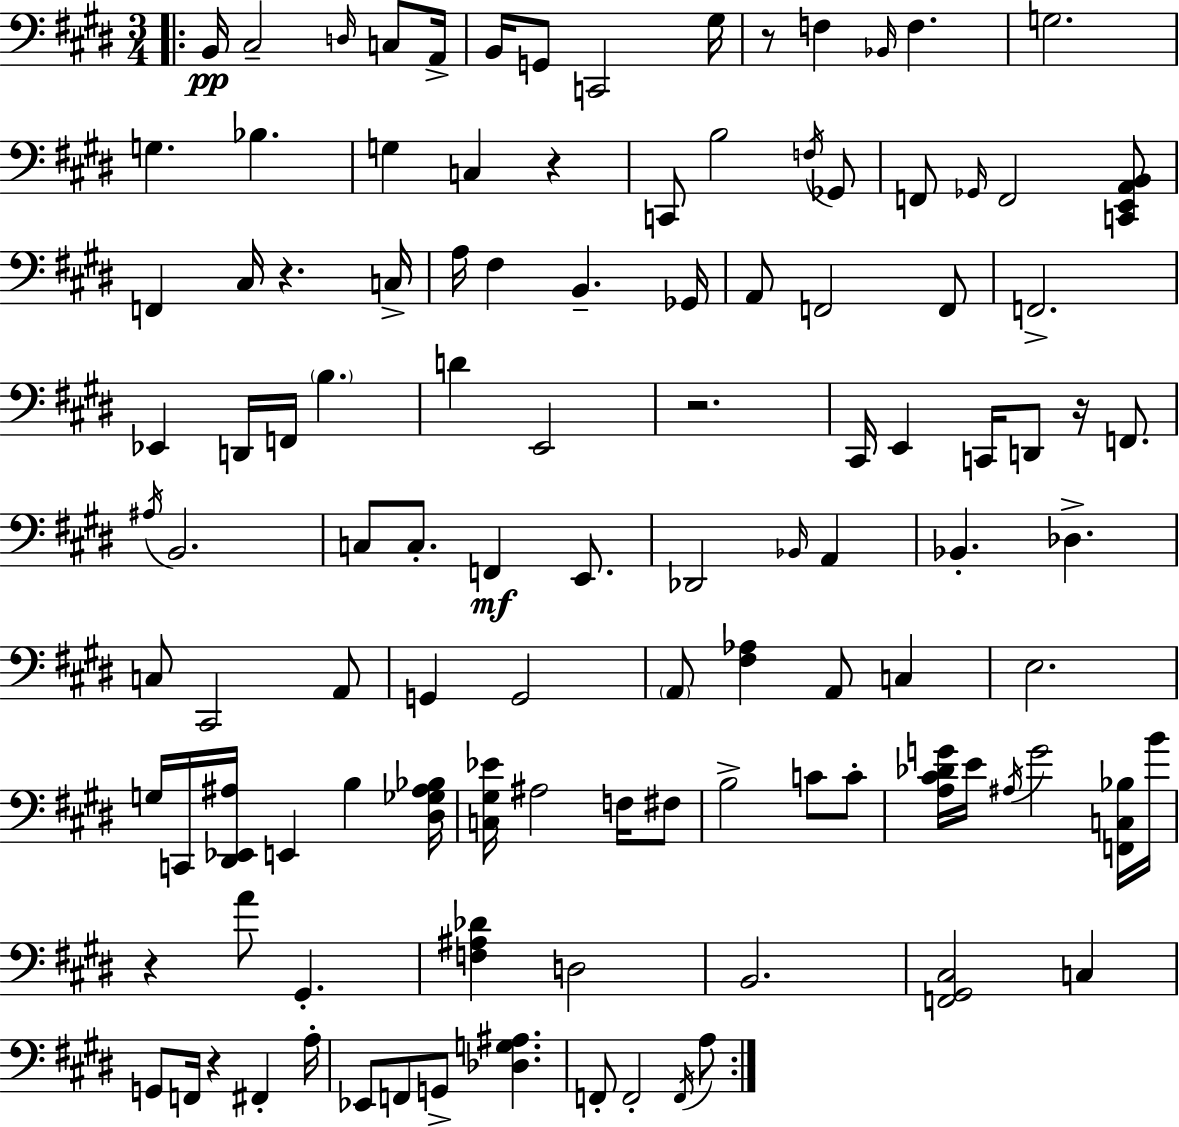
B2/s C#3/h {D3/s} C3/e A2/s B2/s G2/e C2/h G#3/s R/e F3/q {Bb2/s} F3/q. G3/h. G3/q. Bb3/q. G3/q C3/q R/q C2/e B3/h {F3/s} Gb2/e F2/e {Gb2/s} F2/h [C2,E2,A2,B2]/e F2/q C#3/s R/q. C3/s A3/s F#3/q B2/q. Gb2/s A2/e F2/h F2/e F2/h. Eb2/q D2/s F2/s B3/q. D4/q E2/h R/h. C#2/s E2/q C2/s D2/e R/s F2/e. {A#3/s} B2/h. C3/e C3/e. F2/q E2/e. Db2/h {Bb2/s} A2/q Bb2/q. Db3/q. C3/e C#2/h A2/e G2/q G2/h A2/e [F#3,Ab3]/q A2/e C3/q E3/h. G3/s C2/s [D#2,Eb2,A#3]/s E2/q B3/q [D#3,Gb3,A#3,Bb3]/s [C3,G#3,Eb4]/s A#3/h F3/s F#3/e B3/h C4/e C4/e [A3,C#4,Db4,G4]/s E4/s {A#3/s} G4/h [F2,C3,Bb3]/s B4/s R/q A4/e G#2/q. [F3,A#3,Db4]/q D3/h B2/h. [F2,G#2,C#3]/h C3/q G2/e F2/s R/q F#2/q A3/s Eb2/e F2/e G2/e [Db3,G3,A#3]/q. F2/e F2/h {F2/s} A3/e